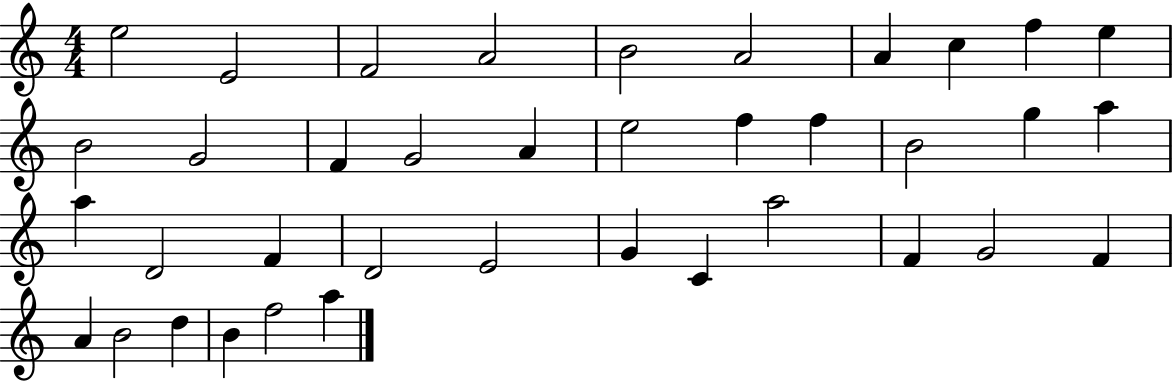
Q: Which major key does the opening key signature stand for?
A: C major